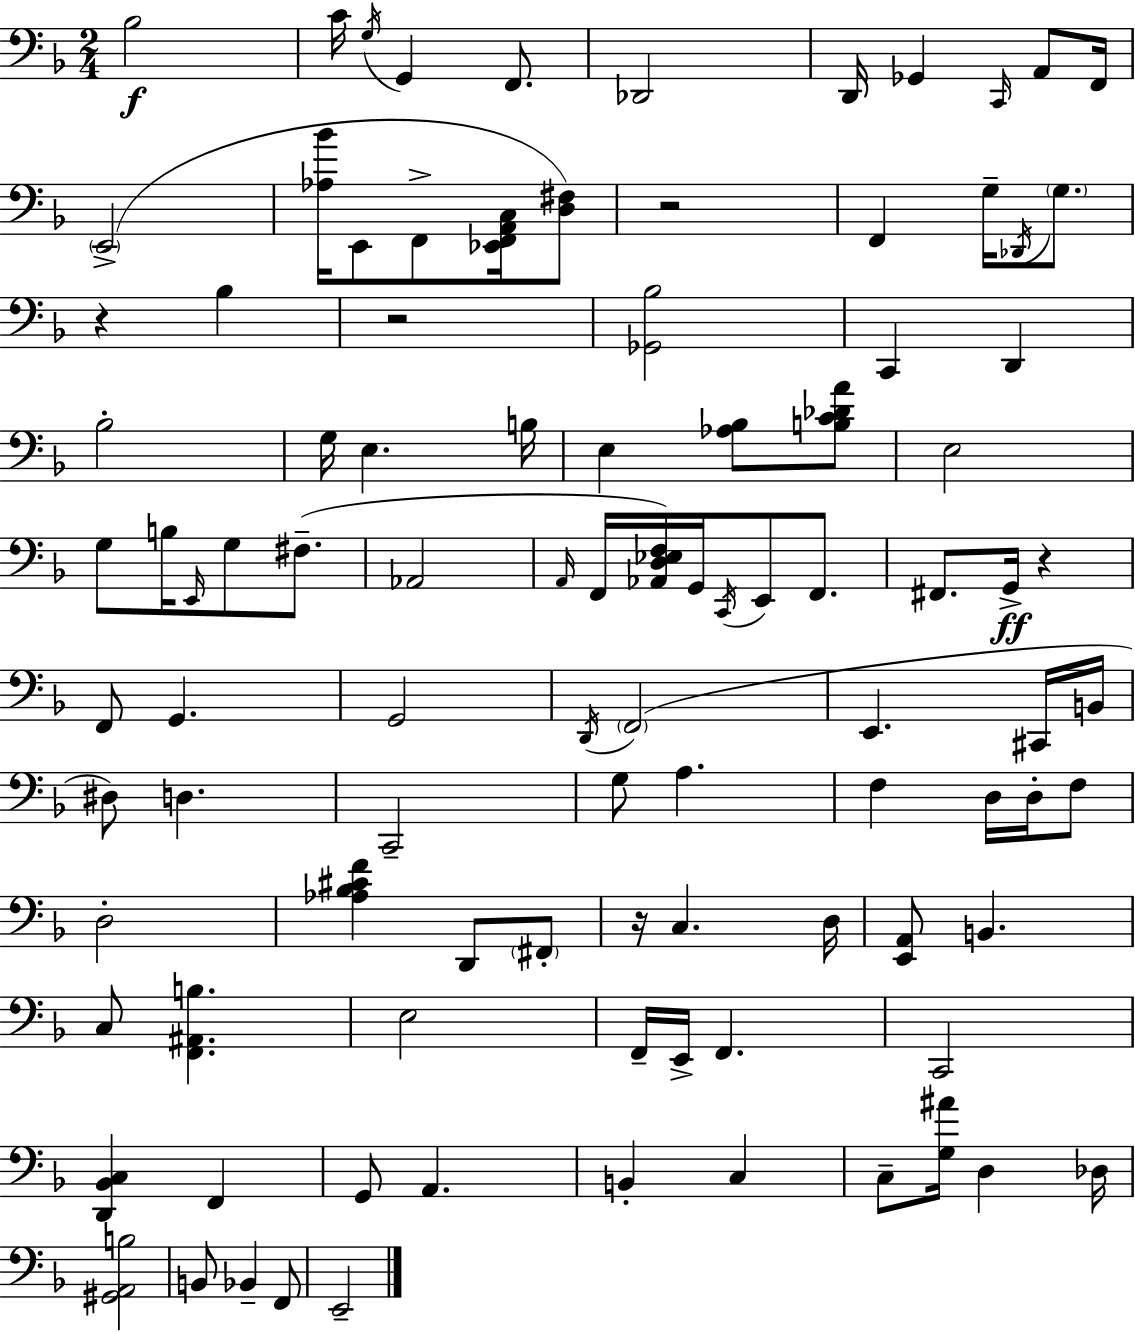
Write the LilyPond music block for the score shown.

{
  \clef bass
  \numericTimeSignature
  \time 2/4
  \key d \minor
  bes2\f | c'16 \acciaccatura { g16 } g,4 f,8. | des,2 | d,16 ges,4 \grace { c,16 } a,8 f,16 | \break \parenthesize e,2->( | <aes bes'>16 e,8 f,8-> <ees, f, a, c>16 <d fis>8) | r2 | f,4 g16-- \acciaccatura { des,16 } \parenthesize g8. | \break r4 bes4 | r2 | <ges, bes>2 | c,4 d,4 | \break bes2-. | g16 e4. b16 | e4 <aes bes>8 <b c' des' a'>8 | e2 | \break g8 b16 \grace { e,16 } g8 fis8.--( | aes,2 | \grace { a,16 } f,16 <aes, d ees f>16) g,16 \acciaccatura { c,16 } e,8 f,8. | fis,8. g,16->\ff r4 | \break f,8 g,4. | g,2 | \acciaccatura { d,16 }( \parenthesize f,2 | e,4. cis,16 b,16 | \break dis8) d4. | c,2-- | g8 a4. | f4 d16 d16-. f8 | \break d2-. | <aes bes cis' f'>4 d,8 \parenthesize fis,8-. | r16 c4. d16 | <e, a,>8 b,4. | \break c8 <f, ais, b>4. | e2 | f,16-- e,16-> f,4. | c,2 | \break <d, bes, c>4 f,4 | g,8 a,4. | b,4-. c4 | c8-- <g ais'>16 d4 des16 | \break <gis, a, b>2 | b,8 bes,4-- f,8 | e,2-- | \bar "|."
}